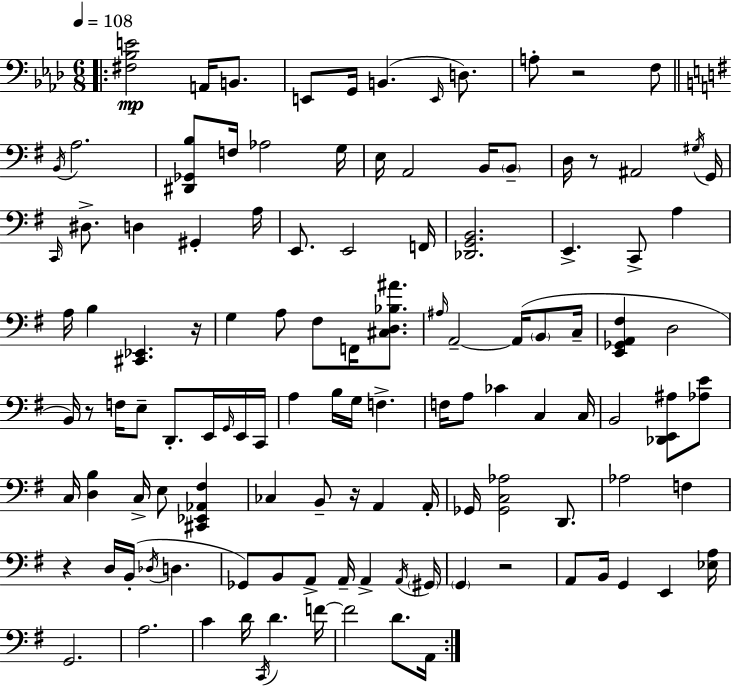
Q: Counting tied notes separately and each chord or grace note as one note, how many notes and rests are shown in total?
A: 119